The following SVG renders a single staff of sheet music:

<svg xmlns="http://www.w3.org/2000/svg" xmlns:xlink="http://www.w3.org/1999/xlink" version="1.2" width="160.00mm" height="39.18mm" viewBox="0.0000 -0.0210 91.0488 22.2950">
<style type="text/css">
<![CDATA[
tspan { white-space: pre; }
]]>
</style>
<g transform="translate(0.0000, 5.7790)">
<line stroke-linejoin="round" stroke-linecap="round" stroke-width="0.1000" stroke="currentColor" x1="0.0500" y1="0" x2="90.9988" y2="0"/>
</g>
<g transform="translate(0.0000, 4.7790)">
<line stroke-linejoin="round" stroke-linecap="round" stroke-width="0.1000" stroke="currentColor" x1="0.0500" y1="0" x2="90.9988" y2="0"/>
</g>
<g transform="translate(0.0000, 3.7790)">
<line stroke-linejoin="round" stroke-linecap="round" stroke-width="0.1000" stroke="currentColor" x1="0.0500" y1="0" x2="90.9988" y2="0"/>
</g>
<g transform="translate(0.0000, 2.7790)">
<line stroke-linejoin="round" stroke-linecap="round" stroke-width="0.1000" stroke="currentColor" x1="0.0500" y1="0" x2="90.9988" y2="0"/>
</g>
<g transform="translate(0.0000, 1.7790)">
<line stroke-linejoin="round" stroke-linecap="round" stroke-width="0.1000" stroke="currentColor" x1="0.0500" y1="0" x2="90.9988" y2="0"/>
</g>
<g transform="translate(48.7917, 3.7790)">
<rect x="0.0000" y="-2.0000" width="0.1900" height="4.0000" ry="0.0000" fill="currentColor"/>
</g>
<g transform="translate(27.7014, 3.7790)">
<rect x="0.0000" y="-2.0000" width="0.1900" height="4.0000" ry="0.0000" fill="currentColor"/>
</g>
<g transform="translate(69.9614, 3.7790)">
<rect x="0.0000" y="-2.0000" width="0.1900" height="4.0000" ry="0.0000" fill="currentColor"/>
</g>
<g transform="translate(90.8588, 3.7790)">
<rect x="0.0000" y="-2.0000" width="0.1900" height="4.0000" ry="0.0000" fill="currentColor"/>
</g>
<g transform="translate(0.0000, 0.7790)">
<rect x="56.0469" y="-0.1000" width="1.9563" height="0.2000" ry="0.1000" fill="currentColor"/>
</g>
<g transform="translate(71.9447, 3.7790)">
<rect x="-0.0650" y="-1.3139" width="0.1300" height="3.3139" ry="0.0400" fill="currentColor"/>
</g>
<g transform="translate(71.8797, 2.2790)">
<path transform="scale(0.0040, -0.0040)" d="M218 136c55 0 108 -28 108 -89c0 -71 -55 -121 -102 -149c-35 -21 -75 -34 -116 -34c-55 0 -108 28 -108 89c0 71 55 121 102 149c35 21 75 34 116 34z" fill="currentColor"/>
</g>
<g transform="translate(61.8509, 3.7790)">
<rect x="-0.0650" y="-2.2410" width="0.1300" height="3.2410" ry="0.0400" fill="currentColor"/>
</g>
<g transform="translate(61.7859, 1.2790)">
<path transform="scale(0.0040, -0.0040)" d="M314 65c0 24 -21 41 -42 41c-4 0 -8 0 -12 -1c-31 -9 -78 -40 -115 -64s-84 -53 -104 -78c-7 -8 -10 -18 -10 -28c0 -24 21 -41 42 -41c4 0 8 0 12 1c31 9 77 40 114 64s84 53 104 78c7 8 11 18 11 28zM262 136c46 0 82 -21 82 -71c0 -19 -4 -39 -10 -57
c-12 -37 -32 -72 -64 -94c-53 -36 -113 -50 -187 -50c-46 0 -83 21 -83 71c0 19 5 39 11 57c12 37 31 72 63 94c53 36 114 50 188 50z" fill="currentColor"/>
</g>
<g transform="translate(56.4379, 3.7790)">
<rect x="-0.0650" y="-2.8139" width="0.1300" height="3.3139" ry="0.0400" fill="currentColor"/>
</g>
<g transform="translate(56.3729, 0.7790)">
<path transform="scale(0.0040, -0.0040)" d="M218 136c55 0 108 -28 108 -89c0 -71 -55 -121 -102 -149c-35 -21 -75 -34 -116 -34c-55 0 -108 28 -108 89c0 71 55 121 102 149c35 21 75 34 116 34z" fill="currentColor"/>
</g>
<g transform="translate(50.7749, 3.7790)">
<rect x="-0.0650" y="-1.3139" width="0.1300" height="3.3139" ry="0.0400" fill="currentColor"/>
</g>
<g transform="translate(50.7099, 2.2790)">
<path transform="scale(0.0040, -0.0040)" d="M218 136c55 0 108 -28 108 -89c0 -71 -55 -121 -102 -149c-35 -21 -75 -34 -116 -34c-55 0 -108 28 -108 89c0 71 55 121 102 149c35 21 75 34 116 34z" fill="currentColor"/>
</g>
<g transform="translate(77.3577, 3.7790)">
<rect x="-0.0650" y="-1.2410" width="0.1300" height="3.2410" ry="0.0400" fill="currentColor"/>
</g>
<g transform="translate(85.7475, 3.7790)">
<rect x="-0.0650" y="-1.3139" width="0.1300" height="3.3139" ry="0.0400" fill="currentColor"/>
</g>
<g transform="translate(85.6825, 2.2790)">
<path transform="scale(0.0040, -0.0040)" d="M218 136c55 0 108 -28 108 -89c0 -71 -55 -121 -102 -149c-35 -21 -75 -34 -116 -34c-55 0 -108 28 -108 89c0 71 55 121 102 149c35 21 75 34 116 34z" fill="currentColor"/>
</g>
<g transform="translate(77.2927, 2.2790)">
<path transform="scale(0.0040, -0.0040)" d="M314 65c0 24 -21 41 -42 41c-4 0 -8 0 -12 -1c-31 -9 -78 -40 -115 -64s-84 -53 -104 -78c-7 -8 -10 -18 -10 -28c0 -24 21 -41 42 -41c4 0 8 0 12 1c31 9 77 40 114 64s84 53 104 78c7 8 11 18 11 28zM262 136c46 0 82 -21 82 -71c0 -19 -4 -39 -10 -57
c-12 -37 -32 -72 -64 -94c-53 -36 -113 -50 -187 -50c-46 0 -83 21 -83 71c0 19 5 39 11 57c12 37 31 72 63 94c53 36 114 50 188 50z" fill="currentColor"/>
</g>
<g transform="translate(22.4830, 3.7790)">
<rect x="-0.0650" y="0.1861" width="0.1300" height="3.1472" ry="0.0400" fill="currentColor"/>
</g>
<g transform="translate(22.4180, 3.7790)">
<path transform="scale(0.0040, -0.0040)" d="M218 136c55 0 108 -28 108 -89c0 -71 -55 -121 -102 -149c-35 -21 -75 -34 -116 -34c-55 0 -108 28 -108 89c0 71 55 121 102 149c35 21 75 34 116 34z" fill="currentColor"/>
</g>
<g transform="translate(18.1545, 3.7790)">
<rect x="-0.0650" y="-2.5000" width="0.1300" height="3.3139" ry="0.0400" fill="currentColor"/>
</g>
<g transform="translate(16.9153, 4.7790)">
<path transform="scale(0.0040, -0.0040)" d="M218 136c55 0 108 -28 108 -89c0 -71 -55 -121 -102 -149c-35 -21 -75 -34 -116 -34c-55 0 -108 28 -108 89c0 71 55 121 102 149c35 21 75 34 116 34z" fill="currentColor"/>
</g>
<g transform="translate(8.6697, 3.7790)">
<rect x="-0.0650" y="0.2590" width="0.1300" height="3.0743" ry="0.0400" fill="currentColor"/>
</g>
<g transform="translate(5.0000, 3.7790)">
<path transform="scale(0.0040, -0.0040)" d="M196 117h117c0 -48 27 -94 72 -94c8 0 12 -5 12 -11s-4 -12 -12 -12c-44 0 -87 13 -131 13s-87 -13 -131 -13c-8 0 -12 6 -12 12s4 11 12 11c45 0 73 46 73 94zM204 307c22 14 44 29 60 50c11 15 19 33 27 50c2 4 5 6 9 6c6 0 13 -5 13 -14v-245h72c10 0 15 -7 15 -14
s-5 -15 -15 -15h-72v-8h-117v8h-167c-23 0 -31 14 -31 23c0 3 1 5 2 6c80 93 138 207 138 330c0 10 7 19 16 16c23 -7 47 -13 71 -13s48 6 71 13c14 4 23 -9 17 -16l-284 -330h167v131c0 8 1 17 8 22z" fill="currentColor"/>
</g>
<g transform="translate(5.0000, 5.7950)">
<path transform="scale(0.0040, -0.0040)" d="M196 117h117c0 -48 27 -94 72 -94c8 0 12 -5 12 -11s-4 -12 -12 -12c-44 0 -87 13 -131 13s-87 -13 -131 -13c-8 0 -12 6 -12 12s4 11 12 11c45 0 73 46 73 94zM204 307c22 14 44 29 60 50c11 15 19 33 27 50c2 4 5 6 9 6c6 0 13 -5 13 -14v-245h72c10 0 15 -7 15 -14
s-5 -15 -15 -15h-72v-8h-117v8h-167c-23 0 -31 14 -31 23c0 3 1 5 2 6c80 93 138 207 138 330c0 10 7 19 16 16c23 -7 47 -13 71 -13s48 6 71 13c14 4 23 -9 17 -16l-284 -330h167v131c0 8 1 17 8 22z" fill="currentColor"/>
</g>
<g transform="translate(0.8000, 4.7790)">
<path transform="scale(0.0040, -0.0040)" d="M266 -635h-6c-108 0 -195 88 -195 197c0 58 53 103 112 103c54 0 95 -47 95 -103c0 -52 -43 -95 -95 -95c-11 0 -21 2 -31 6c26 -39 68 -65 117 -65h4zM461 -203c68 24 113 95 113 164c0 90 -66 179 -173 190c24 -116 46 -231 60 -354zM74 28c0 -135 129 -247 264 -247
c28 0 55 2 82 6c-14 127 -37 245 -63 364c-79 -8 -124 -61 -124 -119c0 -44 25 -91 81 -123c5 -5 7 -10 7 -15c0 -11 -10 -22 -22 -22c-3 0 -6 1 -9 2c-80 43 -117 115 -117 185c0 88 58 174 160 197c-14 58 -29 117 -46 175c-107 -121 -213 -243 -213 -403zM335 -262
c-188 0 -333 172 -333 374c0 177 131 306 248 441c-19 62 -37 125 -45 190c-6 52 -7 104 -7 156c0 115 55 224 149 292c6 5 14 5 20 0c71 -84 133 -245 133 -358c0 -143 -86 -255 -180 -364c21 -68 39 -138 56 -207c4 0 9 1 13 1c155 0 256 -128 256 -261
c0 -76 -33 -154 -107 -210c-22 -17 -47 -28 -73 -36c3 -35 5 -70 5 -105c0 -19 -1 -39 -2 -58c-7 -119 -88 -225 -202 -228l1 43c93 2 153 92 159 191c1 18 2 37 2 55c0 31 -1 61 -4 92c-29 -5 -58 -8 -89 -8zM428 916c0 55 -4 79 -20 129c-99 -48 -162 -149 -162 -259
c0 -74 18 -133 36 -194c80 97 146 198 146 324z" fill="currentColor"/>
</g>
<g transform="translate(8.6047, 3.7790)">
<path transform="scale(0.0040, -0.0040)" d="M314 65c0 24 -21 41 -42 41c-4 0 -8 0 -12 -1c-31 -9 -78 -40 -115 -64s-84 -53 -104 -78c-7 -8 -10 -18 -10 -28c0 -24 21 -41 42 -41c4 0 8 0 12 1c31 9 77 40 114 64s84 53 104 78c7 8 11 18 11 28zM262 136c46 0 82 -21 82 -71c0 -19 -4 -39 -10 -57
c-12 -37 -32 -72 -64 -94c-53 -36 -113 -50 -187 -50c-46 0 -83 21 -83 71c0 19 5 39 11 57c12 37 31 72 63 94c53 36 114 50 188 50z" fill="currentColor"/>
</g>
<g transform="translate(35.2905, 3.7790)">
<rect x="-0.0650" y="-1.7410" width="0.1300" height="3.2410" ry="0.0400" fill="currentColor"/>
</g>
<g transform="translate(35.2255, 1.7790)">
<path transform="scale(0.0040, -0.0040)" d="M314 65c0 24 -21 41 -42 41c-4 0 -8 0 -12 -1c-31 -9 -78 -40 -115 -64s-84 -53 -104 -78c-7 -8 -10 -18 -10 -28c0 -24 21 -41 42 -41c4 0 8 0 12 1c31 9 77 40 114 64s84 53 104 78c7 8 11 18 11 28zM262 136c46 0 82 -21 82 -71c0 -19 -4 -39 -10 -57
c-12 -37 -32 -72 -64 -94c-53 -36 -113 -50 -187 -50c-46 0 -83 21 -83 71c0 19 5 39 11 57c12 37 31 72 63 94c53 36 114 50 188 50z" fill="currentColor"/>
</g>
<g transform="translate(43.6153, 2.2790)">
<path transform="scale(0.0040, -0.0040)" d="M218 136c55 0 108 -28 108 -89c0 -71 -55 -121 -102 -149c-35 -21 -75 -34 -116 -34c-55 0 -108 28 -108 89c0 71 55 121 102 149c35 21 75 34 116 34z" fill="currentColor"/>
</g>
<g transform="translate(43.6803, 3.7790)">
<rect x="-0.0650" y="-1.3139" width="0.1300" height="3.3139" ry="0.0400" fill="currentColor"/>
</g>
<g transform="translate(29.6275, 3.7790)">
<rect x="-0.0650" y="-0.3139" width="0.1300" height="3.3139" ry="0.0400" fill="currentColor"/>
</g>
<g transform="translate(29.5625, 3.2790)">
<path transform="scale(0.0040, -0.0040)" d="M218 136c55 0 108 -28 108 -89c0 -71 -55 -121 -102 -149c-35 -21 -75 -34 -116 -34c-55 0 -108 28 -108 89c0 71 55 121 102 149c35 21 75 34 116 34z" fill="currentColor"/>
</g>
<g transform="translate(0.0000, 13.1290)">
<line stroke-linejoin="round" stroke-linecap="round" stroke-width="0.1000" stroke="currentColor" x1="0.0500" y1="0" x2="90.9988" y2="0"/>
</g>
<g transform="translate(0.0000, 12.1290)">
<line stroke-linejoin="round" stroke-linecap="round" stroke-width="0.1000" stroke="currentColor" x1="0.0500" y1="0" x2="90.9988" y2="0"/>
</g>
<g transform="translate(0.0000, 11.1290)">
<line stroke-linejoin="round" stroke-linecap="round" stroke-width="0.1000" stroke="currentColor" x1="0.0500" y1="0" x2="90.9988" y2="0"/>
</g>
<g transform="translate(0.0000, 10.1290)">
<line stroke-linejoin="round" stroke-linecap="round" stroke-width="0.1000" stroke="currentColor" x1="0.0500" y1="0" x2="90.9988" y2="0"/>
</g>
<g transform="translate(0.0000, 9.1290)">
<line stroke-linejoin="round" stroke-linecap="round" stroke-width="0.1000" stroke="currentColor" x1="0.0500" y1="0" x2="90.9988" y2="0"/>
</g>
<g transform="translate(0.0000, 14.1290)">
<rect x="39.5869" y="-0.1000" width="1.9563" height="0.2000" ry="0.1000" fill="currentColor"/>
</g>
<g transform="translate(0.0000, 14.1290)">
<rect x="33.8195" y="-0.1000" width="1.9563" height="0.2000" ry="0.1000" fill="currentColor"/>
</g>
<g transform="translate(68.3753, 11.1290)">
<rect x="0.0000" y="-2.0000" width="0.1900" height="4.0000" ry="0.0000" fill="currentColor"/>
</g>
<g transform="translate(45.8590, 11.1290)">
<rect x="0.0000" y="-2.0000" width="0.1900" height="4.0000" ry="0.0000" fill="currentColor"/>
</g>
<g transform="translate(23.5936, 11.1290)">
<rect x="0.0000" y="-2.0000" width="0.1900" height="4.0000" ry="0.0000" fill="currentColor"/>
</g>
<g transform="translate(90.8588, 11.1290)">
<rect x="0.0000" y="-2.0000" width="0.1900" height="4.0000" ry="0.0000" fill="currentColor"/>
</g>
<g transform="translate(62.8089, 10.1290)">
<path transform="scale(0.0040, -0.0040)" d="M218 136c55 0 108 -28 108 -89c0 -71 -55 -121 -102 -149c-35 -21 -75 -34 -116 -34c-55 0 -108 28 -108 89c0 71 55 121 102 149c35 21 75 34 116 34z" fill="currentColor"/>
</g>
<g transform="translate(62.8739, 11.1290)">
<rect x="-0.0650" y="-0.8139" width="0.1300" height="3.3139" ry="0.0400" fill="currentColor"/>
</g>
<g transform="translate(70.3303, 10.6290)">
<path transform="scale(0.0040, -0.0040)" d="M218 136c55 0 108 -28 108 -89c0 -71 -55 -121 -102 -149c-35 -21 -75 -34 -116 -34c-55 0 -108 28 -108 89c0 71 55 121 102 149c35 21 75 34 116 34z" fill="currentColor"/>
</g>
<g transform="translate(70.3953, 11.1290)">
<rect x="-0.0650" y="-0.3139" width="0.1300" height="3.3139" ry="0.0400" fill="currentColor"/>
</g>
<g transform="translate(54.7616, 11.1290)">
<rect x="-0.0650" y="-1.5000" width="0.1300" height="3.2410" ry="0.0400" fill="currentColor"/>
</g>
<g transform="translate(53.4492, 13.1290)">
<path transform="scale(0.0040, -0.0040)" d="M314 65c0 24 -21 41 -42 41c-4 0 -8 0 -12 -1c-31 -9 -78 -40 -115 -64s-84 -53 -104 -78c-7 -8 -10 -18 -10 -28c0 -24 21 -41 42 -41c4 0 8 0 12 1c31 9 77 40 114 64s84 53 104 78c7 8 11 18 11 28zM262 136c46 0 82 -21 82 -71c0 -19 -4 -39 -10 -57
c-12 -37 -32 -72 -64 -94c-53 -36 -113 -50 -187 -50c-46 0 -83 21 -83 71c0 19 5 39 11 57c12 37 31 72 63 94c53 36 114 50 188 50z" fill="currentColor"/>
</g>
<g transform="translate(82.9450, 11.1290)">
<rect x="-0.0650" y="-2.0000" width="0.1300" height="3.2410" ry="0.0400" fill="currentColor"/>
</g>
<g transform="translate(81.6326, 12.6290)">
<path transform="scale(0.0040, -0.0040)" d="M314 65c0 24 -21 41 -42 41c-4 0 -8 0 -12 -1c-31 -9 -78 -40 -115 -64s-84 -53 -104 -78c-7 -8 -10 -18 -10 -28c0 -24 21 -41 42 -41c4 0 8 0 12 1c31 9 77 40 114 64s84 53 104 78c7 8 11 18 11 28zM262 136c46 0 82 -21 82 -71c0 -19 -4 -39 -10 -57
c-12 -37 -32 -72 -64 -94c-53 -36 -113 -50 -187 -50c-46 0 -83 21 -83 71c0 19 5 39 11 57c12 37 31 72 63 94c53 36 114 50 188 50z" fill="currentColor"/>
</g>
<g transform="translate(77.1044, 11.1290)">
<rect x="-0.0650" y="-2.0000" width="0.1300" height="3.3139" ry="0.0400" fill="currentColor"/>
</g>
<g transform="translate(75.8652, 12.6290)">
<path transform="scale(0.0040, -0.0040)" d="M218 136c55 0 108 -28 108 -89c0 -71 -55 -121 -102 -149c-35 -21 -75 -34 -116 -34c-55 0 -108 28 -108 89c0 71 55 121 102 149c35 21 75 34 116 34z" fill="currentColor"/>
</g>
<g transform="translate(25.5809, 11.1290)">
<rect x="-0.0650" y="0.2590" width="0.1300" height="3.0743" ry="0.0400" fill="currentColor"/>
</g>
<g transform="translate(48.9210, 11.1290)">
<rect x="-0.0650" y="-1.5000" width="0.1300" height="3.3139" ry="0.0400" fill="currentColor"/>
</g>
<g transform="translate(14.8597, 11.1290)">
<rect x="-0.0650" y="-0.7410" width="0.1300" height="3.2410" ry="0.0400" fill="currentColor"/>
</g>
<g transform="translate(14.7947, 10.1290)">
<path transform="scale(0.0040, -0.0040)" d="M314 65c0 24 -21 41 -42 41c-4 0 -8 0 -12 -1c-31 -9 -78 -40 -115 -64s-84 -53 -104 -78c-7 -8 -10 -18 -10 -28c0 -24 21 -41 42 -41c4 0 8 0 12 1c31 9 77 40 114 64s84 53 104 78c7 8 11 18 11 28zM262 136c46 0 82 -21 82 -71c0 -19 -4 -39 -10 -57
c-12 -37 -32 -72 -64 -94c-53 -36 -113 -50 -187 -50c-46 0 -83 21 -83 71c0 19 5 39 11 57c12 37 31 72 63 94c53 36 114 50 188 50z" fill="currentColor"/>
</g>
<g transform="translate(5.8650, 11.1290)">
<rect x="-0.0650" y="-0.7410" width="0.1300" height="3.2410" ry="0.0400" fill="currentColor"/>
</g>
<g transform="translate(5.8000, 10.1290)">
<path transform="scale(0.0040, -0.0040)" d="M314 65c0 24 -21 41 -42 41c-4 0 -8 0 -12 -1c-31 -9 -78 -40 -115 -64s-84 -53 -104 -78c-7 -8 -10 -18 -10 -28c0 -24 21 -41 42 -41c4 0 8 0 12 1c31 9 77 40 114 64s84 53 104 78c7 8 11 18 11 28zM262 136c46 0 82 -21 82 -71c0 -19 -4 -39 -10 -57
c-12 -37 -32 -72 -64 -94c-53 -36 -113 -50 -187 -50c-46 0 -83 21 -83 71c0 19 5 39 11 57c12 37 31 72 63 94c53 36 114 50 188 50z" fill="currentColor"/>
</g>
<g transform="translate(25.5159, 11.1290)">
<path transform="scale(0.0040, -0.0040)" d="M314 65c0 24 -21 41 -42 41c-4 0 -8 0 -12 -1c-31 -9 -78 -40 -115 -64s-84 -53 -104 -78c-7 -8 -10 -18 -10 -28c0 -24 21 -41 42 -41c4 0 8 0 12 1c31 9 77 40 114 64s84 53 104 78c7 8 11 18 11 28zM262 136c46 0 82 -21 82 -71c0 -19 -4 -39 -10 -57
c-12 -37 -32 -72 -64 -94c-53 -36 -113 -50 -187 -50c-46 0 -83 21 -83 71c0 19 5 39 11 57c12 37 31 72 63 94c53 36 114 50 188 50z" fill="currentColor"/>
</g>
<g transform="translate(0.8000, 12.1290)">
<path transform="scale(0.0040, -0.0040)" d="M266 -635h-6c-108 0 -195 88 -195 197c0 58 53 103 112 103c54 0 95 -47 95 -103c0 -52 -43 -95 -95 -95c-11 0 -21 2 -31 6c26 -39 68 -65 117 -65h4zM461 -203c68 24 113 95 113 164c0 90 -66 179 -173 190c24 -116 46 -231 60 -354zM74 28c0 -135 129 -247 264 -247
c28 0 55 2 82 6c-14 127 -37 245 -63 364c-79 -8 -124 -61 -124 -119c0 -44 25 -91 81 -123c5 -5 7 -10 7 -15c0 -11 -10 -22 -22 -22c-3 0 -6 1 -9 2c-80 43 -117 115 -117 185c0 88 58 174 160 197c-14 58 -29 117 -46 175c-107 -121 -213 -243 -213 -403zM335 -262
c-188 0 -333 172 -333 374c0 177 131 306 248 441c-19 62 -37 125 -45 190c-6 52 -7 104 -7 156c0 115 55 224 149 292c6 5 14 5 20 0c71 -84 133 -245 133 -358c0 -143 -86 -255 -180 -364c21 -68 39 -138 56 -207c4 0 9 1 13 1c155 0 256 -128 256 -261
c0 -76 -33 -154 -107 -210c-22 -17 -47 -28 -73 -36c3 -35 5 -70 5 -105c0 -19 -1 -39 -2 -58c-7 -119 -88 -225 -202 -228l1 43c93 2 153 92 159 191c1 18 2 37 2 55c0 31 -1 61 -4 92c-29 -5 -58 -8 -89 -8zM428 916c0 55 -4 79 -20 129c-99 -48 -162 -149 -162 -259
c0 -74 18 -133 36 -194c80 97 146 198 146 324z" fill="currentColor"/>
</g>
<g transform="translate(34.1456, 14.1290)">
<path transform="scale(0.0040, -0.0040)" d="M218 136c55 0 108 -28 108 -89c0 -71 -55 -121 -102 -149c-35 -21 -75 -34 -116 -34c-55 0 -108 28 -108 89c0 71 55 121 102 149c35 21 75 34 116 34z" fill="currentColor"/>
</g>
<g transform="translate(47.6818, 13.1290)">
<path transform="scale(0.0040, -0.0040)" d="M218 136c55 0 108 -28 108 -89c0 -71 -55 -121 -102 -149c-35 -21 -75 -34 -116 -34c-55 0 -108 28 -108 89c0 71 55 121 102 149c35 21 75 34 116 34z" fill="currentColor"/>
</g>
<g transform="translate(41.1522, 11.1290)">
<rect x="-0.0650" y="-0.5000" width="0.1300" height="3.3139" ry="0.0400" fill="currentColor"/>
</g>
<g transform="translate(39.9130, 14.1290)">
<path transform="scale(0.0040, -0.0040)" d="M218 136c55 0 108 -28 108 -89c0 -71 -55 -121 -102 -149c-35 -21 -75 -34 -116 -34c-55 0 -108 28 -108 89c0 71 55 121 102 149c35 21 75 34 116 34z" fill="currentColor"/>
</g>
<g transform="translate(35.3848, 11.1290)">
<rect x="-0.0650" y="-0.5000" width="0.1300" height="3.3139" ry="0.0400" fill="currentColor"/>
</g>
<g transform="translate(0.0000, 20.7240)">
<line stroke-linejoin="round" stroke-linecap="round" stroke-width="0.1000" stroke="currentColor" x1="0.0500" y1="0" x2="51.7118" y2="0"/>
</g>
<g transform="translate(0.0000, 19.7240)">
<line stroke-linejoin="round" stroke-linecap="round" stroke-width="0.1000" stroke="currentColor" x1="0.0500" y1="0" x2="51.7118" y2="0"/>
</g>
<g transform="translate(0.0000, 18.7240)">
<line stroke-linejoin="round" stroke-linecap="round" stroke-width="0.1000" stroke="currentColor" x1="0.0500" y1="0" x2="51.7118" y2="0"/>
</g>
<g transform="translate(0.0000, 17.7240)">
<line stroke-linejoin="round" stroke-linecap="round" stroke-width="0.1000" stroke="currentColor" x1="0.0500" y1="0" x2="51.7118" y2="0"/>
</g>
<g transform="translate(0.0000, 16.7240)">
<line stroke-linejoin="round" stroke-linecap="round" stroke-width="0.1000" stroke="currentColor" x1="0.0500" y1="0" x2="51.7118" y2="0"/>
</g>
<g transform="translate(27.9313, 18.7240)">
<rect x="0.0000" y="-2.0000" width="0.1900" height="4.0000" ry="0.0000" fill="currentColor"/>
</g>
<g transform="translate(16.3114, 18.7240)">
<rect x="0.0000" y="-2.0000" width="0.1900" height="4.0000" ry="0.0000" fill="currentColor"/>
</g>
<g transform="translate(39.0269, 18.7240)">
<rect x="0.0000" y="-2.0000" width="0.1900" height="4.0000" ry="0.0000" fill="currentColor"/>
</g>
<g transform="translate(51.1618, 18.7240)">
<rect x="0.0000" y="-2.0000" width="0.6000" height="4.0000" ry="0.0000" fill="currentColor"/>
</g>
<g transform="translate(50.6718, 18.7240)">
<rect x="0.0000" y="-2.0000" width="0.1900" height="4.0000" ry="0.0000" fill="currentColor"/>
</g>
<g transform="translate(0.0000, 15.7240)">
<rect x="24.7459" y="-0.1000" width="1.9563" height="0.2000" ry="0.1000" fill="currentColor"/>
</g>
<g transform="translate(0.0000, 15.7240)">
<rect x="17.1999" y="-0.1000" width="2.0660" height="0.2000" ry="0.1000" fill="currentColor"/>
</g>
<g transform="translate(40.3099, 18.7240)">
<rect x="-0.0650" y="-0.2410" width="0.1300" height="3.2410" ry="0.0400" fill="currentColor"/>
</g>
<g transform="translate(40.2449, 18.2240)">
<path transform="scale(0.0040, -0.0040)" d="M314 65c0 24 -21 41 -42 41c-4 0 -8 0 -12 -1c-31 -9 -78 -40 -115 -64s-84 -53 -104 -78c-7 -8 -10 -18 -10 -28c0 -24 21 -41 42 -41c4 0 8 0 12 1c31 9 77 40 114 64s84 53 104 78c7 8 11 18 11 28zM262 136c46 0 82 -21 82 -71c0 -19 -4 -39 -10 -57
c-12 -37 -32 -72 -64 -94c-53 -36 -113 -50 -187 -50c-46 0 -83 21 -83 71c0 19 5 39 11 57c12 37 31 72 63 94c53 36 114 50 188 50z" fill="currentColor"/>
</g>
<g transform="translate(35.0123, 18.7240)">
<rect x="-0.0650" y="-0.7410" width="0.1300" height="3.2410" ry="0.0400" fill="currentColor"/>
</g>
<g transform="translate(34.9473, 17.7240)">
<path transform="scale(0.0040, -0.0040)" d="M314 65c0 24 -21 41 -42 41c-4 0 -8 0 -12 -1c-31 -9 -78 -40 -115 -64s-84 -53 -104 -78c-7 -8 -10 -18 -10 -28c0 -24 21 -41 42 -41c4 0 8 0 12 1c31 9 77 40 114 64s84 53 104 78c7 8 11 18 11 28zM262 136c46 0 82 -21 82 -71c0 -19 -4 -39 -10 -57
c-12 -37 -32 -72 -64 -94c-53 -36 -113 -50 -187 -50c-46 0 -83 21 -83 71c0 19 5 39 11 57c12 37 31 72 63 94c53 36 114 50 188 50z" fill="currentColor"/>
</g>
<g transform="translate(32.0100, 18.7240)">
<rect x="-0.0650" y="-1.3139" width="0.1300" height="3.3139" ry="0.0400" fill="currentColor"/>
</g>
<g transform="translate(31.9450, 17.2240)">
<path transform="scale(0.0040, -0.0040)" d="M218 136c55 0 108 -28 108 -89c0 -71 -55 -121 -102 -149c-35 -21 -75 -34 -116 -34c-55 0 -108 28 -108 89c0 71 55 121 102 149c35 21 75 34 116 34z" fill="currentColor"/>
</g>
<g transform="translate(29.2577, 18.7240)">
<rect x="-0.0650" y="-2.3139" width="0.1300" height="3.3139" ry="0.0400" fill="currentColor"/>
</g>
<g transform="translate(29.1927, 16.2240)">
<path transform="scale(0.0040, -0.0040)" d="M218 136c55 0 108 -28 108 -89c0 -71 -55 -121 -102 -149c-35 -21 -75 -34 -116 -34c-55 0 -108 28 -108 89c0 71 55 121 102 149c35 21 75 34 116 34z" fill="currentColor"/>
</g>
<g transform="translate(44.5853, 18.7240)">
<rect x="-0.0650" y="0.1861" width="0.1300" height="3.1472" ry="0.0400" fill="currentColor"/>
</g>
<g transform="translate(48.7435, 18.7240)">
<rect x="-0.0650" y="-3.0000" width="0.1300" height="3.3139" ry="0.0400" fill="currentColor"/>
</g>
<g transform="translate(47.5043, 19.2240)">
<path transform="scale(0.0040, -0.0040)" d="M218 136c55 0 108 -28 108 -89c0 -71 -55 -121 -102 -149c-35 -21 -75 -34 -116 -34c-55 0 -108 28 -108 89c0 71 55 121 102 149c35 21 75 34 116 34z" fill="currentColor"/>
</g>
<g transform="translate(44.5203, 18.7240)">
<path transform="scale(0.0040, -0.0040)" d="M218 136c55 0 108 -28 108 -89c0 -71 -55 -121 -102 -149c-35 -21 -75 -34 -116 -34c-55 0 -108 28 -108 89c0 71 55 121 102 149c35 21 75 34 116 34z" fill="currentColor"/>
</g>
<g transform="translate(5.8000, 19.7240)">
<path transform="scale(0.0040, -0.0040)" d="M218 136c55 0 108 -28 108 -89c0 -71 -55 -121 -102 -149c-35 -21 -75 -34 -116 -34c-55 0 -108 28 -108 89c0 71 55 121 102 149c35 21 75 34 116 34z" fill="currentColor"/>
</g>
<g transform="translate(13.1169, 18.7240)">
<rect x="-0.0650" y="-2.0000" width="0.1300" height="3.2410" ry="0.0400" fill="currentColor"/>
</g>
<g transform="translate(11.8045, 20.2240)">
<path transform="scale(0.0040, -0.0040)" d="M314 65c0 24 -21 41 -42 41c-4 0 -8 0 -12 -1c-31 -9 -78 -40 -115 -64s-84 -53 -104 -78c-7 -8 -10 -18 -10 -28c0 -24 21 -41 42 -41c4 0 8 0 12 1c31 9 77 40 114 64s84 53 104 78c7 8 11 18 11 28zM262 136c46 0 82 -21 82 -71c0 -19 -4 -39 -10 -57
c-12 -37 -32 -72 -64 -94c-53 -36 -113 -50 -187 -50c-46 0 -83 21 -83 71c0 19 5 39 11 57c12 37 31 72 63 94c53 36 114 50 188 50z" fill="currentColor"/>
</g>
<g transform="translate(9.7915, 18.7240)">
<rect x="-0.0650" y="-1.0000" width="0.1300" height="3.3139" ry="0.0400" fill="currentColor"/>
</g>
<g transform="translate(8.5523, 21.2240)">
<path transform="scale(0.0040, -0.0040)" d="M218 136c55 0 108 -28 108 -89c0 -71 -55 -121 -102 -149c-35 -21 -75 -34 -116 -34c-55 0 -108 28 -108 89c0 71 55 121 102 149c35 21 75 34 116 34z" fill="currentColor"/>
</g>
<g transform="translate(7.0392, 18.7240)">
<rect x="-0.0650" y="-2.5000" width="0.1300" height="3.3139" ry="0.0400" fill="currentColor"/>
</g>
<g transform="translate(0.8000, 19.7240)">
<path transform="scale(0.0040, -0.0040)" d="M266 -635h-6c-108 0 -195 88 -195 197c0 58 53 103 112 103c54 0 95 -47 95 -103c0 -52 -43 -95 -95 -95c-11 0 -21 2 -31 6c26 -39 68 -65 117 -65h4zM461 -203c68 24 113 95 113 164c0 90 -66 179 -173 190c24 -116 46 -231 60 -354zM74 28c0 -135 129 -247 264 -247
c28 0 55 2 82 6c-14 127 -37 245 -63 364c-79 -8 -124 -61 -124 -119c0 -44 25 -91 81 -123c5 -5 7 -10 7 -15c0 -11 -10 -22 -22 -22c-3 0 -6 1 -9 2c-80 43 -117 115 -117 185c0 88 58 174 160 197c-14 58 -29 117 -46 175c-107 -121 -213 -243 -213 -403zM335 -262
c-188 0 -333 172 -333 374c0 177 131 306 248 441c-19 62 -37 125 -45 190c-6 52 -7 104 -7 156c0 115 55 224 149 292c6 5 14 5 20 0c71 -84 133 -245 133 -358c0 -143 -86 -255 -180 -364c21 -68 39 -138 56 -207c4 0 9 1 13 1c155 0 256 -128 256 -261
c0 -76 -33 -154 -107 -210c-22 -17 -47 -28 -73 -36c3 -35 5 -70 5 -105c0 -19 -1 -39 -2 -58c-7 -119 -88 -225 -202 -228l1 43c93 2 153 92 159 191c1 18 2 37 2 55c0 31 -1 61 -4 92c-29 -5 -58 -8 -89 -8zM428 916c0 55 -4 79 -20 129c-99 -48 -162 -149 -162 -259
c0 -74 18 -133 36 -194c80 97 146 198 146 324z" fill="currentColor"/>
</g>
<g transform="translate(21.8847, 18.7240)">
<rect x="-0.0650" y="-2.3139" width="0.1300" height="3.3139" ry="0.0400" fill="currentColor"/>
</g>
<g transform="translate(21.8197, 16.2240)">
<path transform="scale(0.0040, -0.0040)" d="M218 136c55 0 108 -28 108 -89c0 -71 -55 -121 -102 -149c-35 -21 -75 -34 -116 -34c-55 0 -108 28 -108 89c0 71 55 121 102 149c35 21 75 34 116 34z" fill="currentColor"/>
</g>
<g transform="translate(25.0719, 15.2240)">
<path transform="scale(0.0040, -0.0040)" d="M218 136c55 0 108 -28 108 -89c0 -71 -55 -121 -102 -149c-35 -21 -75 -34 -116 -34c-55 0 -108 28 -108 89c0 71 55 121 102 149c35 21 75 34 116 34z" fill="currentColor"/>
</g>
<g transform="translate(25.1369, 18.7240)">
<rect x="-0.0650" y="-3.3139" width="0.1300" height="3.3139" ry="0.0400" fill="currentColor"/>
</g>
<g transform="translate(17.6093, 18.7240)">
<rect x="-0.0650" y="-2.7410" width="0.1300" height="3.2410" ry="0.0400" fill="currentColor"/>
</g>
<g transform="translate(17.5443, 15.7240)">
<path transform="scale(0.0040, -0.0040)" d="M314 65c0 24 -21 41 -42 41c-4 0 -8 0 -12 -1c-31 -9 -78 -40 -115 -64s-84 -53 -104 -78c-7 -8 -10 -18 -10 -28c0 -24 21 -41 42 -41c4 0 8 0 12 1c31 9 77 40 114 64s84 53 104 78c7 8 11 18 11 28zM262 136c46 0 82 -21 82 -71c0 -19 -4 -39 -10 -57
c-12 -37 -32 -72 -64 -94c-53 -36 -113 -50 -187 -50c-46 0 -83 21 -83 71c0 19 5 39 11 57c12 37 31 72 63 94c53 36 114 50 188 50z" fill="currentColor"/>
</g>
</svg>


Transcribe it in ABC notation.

X:1
T:
M:4/4
L:1/8
K:C
B4 G2 B2 | c2 f4 e2 | e2 a2 g4 | e2 e4 e2 |
d4 d4 | B4 C2 C2 | E2 E4 d2 | c2 F2 F4 |
G2 D2 F4 | a4 g2 b2 | g2 e2 d4 | c4 B2 A2 |]